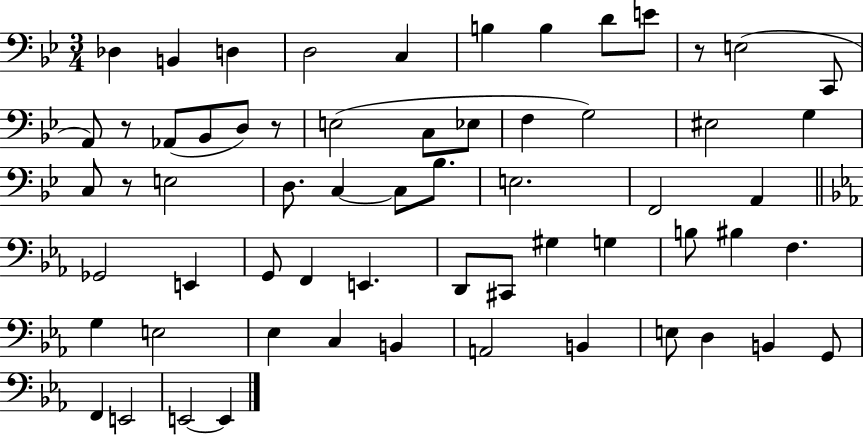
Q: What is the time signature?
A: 3/4